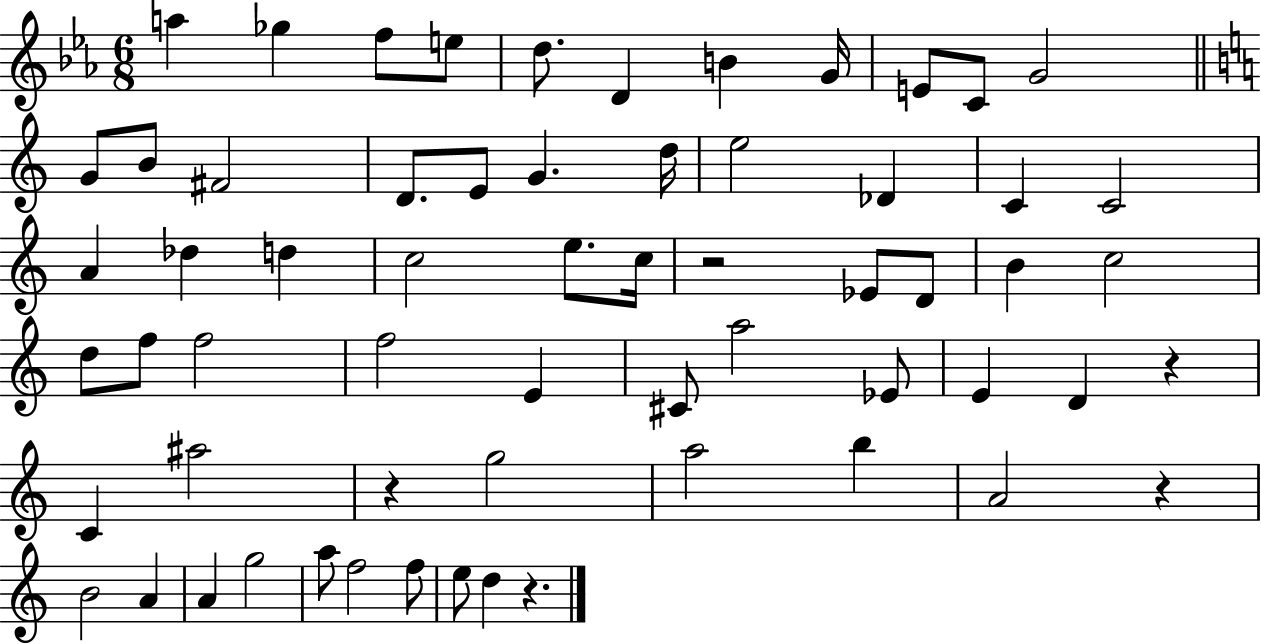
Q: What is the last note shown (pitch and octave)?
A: D5